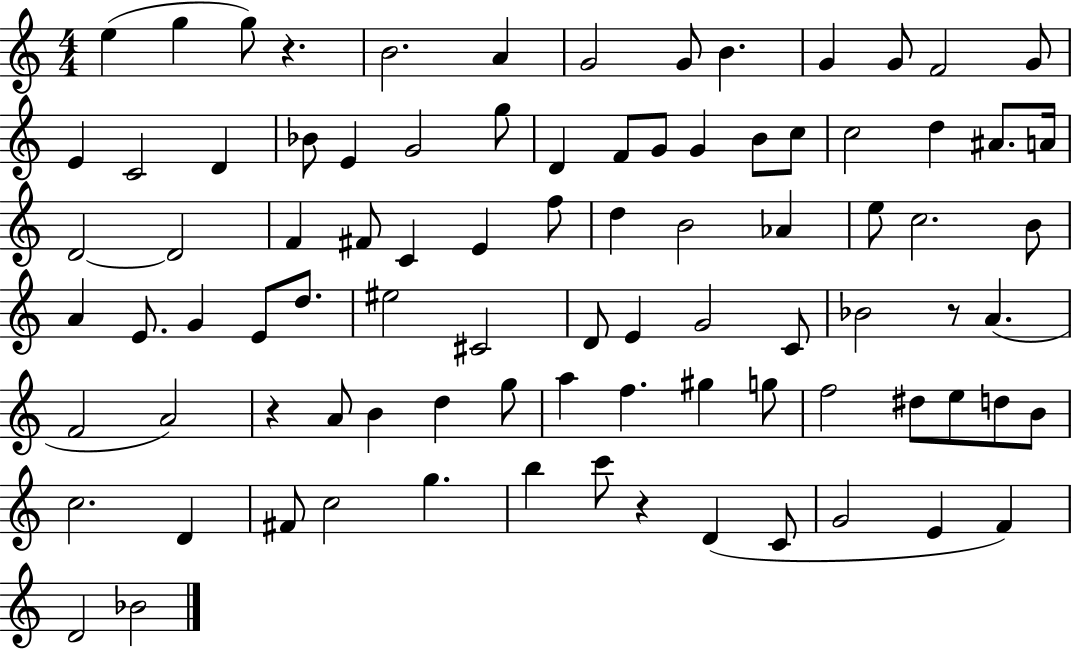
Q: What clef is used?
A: treble